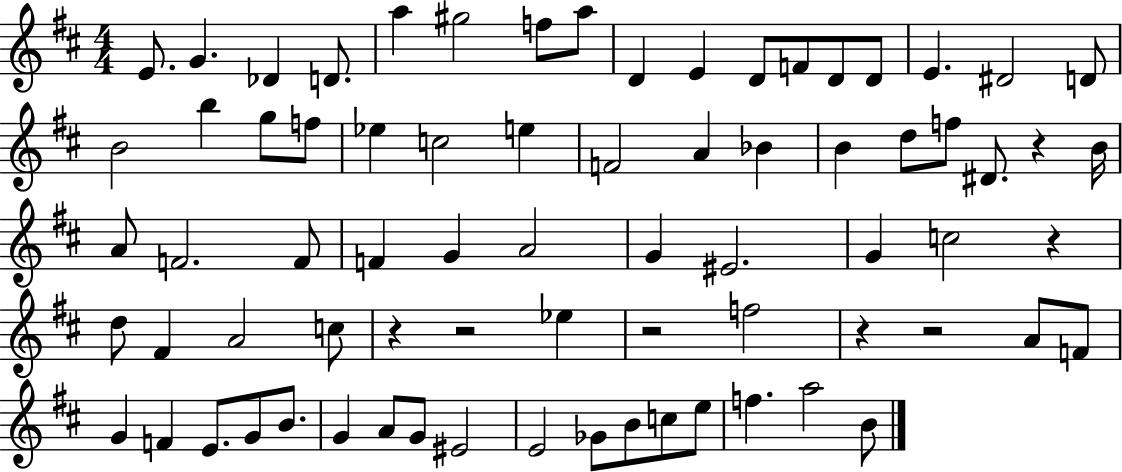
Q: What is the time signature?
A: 4/4